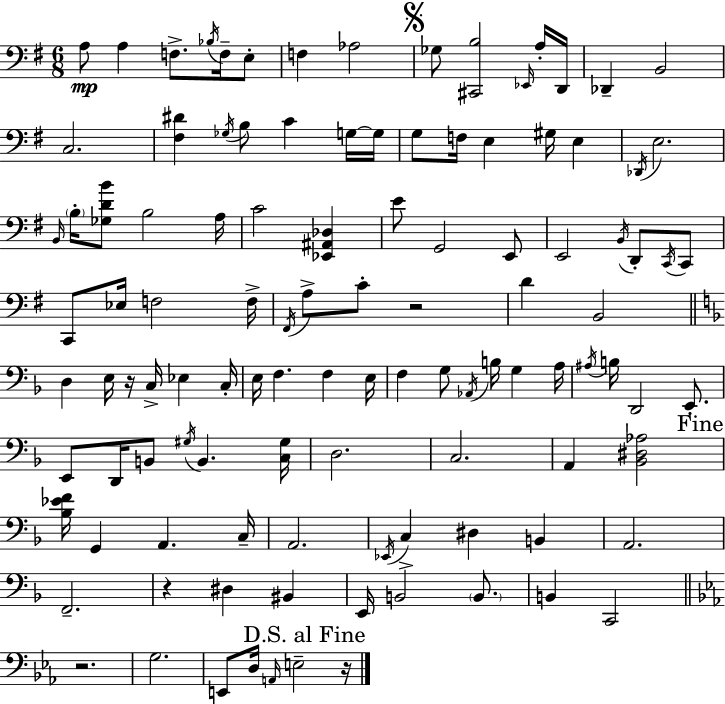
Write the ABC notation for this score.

X:1
T:
M:6/8
L:1/8
K:Em clef=bass
!mp!A, A,2 !accent!=F,3/2 {/_B,/2} !tenuto!=F,/2 .E, | =F,2 _A,4 !segno!| _G, [^C,,B,]4 {_E,,/2} .A,/2 D,,/2 | !tenuto!_D,,2 B,,4 |
C,6 | [F,^D]2 {/_G,/2} B, C2 =G,/2- =G,/2 | G, =F,/2 E,2 ^G,/2 E,2 | {/_D,,/2} E,6 |
{B,,/2} .B,/2 [_G,DB] B,4 A,/2 | C4 [_E,,^A,,_D,]2 | E G,,4 E,, | E,,4 {/B,,/2} .D,, {/C,,/2} C,, |
C,, _E,/2 =F,4 !accent!=F,/2 | {/F,,/2} !accent!A, .C z4 | D2 B,,4 ||
K:F clef=bass
D,2 E,/2 z/2 !accent!C,/2 _E,2 .C,/2 | E,/2 F,3 F,2 E,/2 | F,2 G, {/_A,,/2} =B,/2 G,2 =A,/2 | {/^A,/2} =B,/2 D,,4 .E,,3/2 |
E,, D,,/2 =B,, {/^G,/2} =B,,3 [C,^G,]/2 | D,6 | C,6 | A,,2 [B,,^D,_A,]4 "^Fine"|
[B,_EF]/2 G,,2 A,,3 !tenuto!C,/2 | A,,6 | {/_E,,/2} !accent!C,2 ^D,2 =B,,2 | A,,6 |
!tenuto!F,,6 | z2 ^D,2 ^B,,2 | E,,/2 =B,,4 =B,,3/2 | =B,,2 C,,4 ||
K:Eb clef=bass
z6 | G,6 | =E,, D,/2 {=A,,/2} !tenuto!=E,4 z/2 "^D.S. al Fine"|]